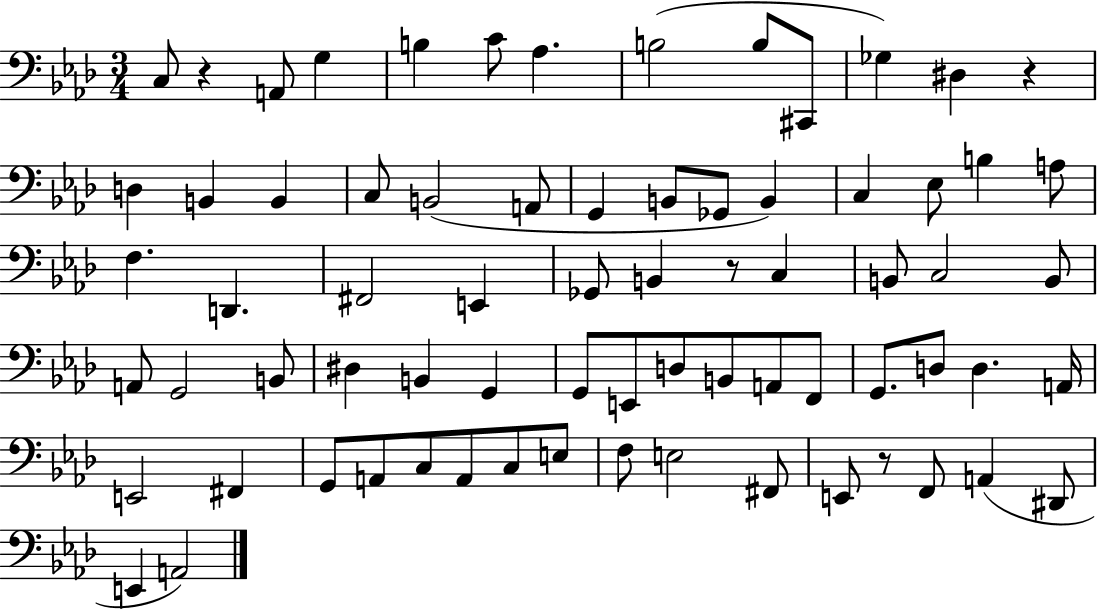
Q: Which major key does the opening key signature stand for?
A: Ab major